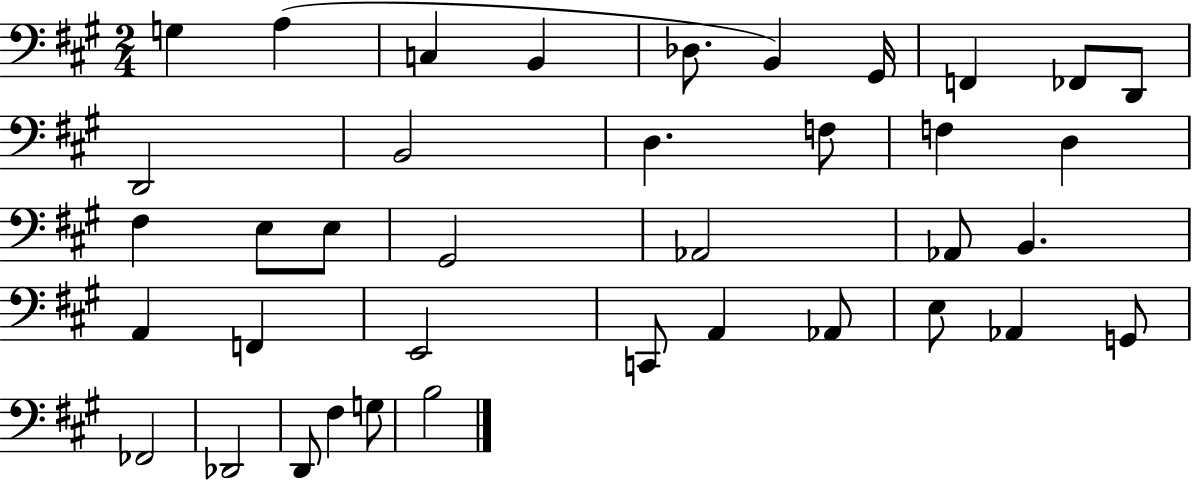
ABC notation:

X:1
T:
M:2/4
L:1/8
K:A clef=bass
=G,2 (A,2 | =C,2 B,,2 | _D,3/2 B,,2) G,,/2 | =F,,2 _F,, D,, |
D,,4 | B,,4 | D,3 =F, | =F,2 D,2 |
F,2 E, E, | G,,4 | _A,,4 | _A,, B,,3 |
A,,2 =F,,2 | E,,4 | =C,, A,,2 _A,, | E, _A,,2 =G,, |
_F,,4 | _D,,4 | D,, F,2 =G, | B,4 |]